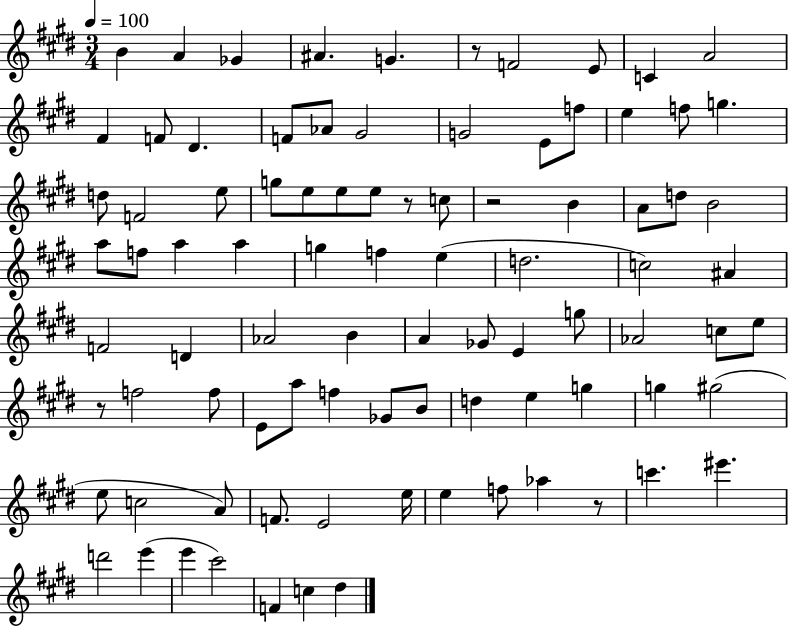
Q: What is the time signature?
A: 3/4